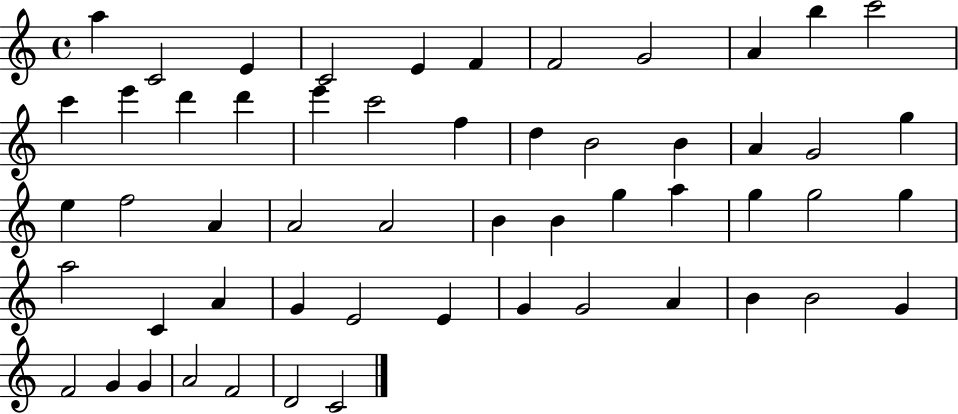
{
  \clef treble
  \time 4/4
  \defaultTimeSignature
  \key c \major
  a''4 c'2 e'4 | c'2 e'4 f'4 | f'2 g'2 | a'4 b''4 c'''2 | \break c'''4 e'''4 d'''4 d'''4 | e'''4 c'''2 f''4 | d''4 b'2 b'4 | a'4 g'2 g''4 | \break e''4 f''2 a'4 | a'2 a'2 | b'4 b'4 g''4 a''4 | g''4 g''2 g''4 | \break a''2 c'4 a'4 | g'4 e'2 e'4 | g'4 g'2 a'4 | b'4 b'2 g'4 | \break f'2 g'4 g'4 | a'2 f'2 | d'2 c'2 | \bar "|."
}